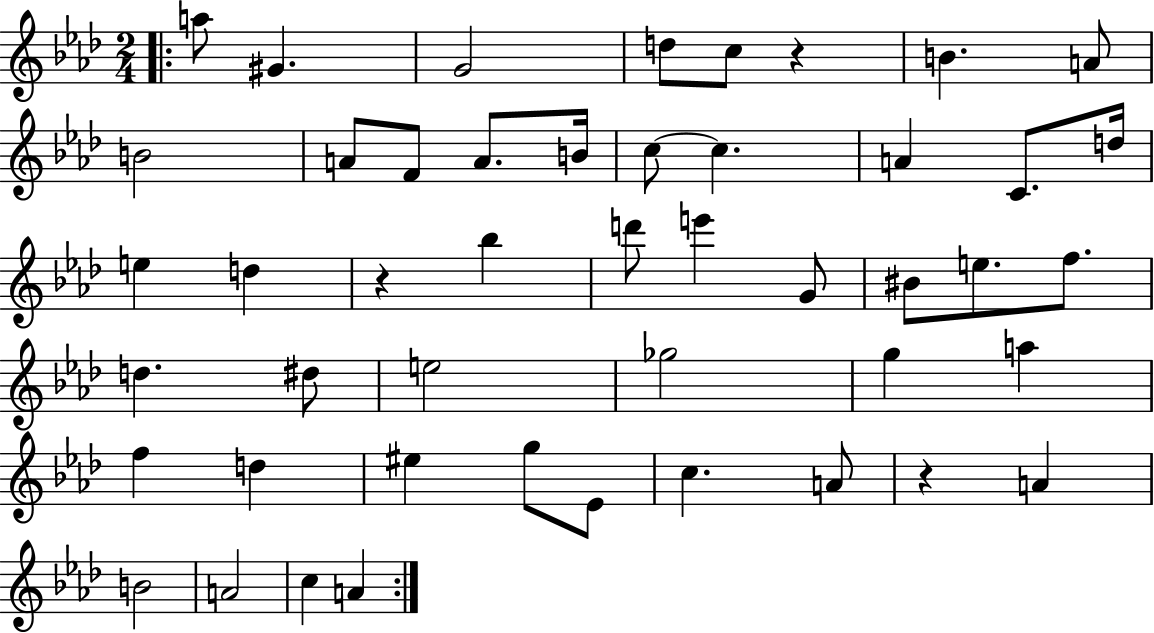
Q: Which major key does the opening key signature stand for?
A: Ab major